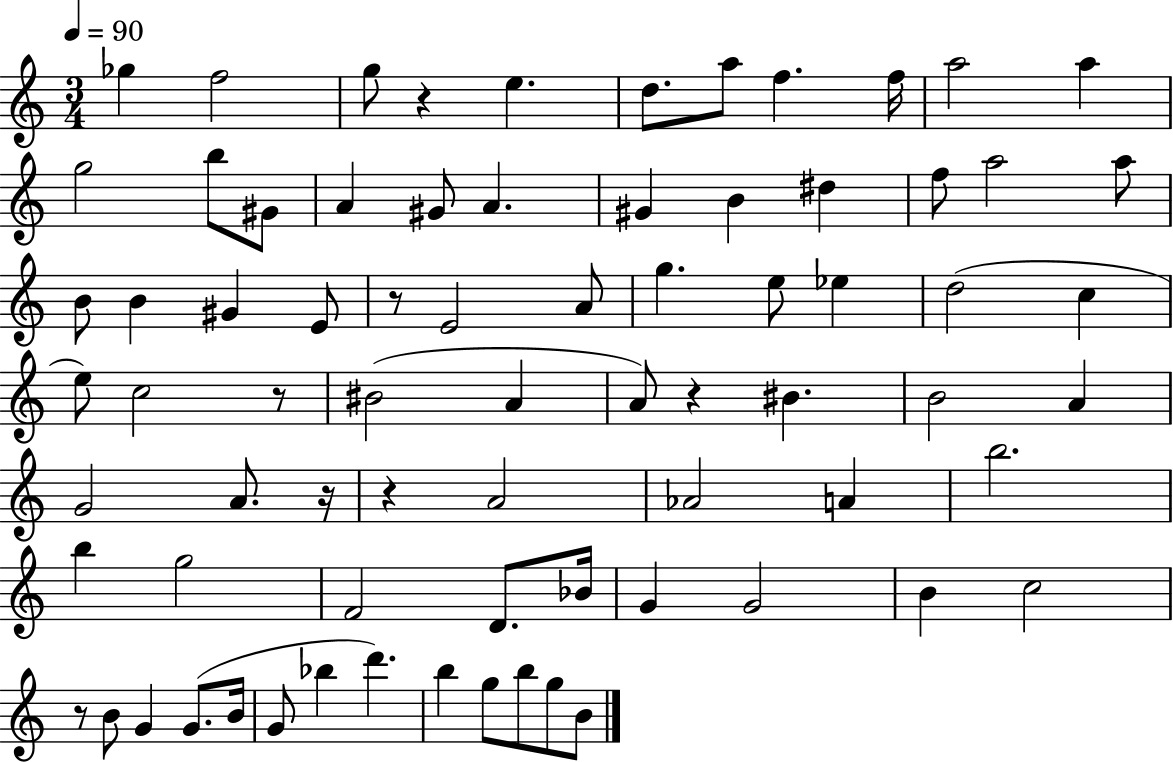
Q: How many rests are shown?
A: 7